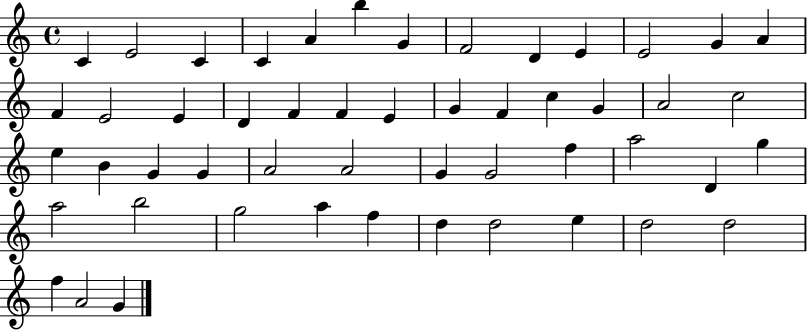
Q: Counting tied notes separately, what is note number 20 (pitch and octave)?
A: E4